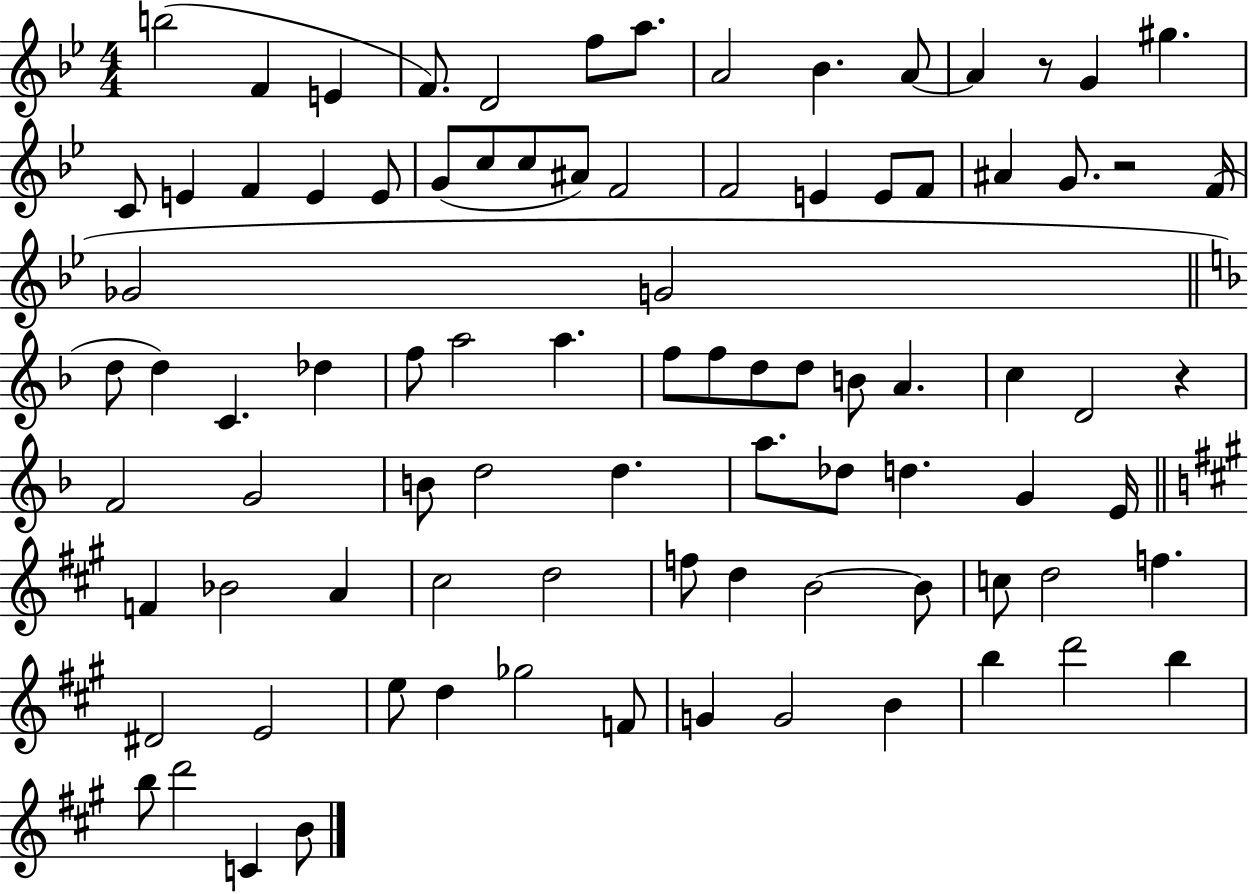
B5/h F4/q E4/q F4/e. D4/h F5/e A5/e. A4/h Bb4/q. A4/e A4/q R/e G4/q G#5/q. C4/e E4/q F4/q E4/q E4/e G4/e C5/e C5/e A#4/e F4/h F4/h E4/q E4/e F4/e A#4/q G4/e. R/h F4/s Gb4/h G4/h D5/e D5/q C4/q. Db5/q F5/e A5/h A5/q. F5/e F5/e D5/e D5/e B4/e A4/q. C5/q D4/h R/q F4/h G4/h B4/e D5/h D5/q. A5/e. Db5/e D5/q. G4/q E4/s F4/q Bb4/h A4/q C#5/h D5/h F5/e D5/q B4/h B4/e C5/e D5/h F5/q. D#4/h E4/h E5/e D5/q Gb5/h F4/e G4/q G4/h B4/q B5/q D6/h B5/q B5/e D6/h C4/q B4/e